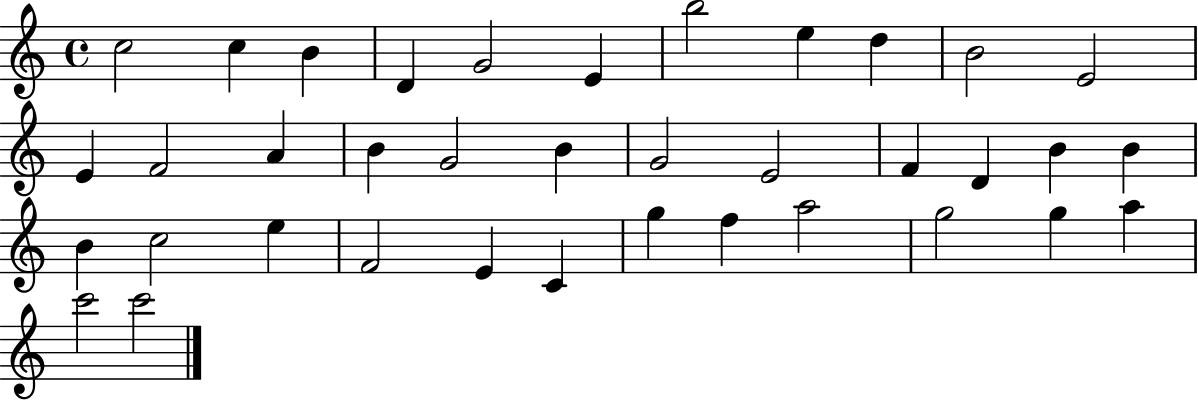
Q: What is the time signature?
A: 4/4